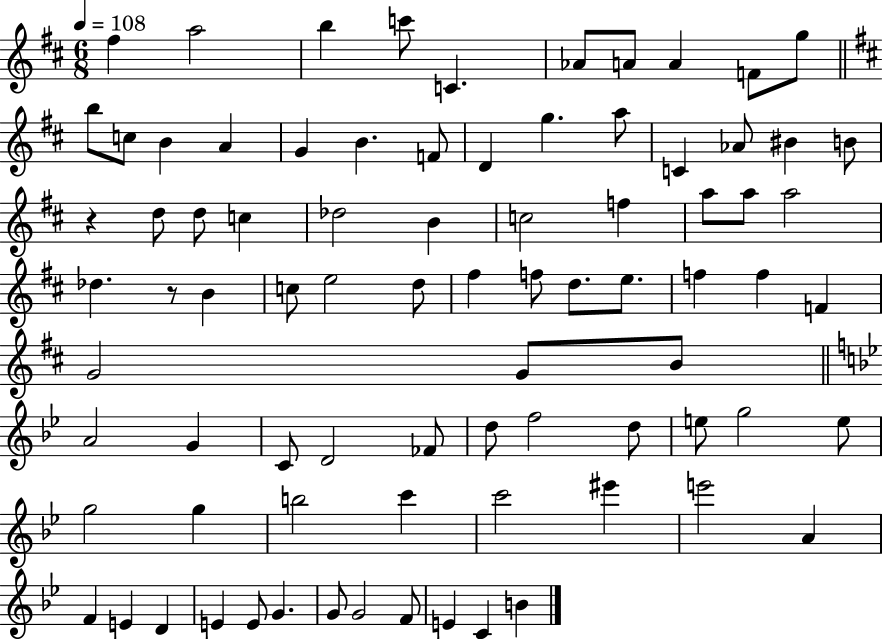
F#5/q A5/h B5/q C6/e C4/q. Ab4/e A4/e A4/q F4/e G5/e B5/e C5/e B4/q A4/q G4/q B4/q. F4/e D4/q G5/q. A5/e C4/q Ab4/e B#4/q B4/e R/q D5/e D5/e C5/q Db5/h B4/q C5/h F5/q A5/e A5/e A5/h Db5/q. R/e B4/q C5/e E5/h D5/e F#5/q F5/e D5/e. E5/e. F5/q F5/q F4/q G4/h G4/e B4/e A4/h G4/q C4/e D4/h Fb4/e D5/e F5/h D5/e E5/e G5/h E5/e G5/h G5/q B5/h C6/q C6/h E#6/q E6/h A4/q F4/q E4/q D4/q E4/q E4/e G4/q. G4/e G4/h F4/e E4/q C4/q B4/q